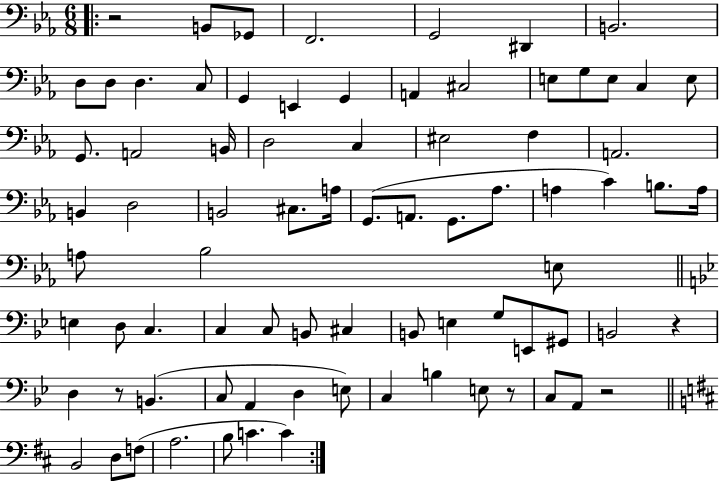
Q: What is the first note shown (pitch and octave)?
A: B2